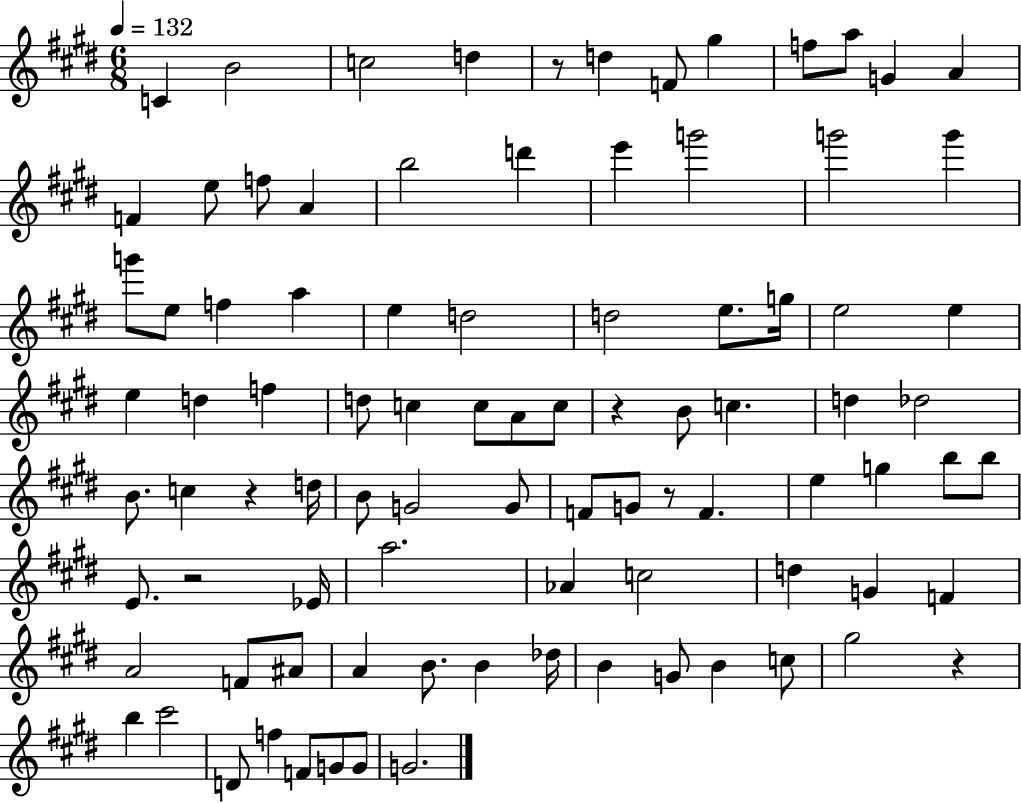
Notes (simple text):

C4/q B4/h C5/h D5/q R/e D5/q F4/e G#5/q F5/e A5/e G4/q A4/q F4/q E5/e F5/e A4/q B5/h D6/q E6/q G6/h G6/h G6/q G6/e E5/e F5/q A5/q E5/q D5/h D5/h E5/e. G5/s E5/h E5/q E5/q D5/q F5/q D5/e C5/q C5/e A4/e C5/e R/q B4/e C5/q. D5/q Db5/h B4/e. C5/q R/q D5/s B4/e G4/h G4/e F4/e G4/e R/e F4/q. E5/q G5/q B5/e B5/e E4/e. R/h Eb4/s A5/h. Ab4/q C5/h D5/q G4/q F4/q A4/h F4/e A#4/e A4/q B4/e. B4/q Db5/s B4/q G4/e B4/q C5/e G#5/h R/q B5/q C#6/h D4/e F5/q F4/e G4/e G4/e G4/h.